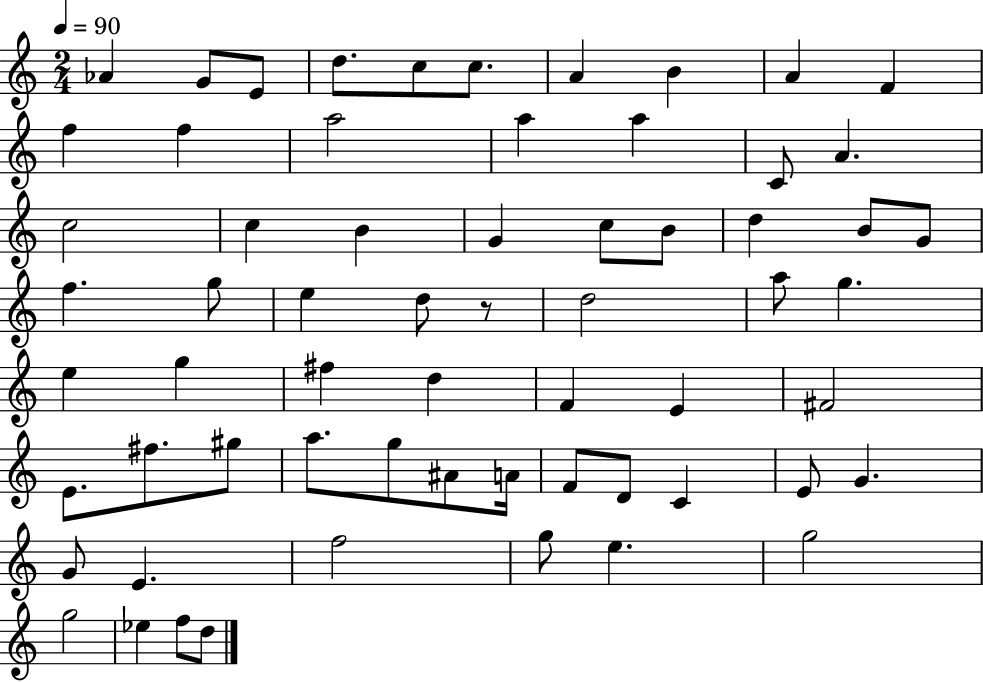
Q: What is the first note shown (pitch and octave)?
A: Ab4